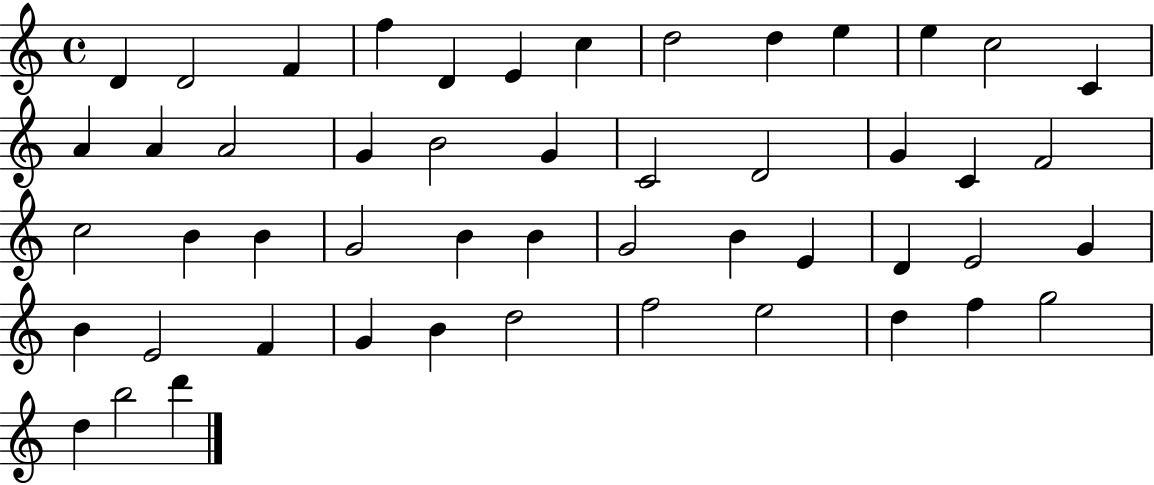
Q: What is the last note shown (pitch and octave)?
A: D6